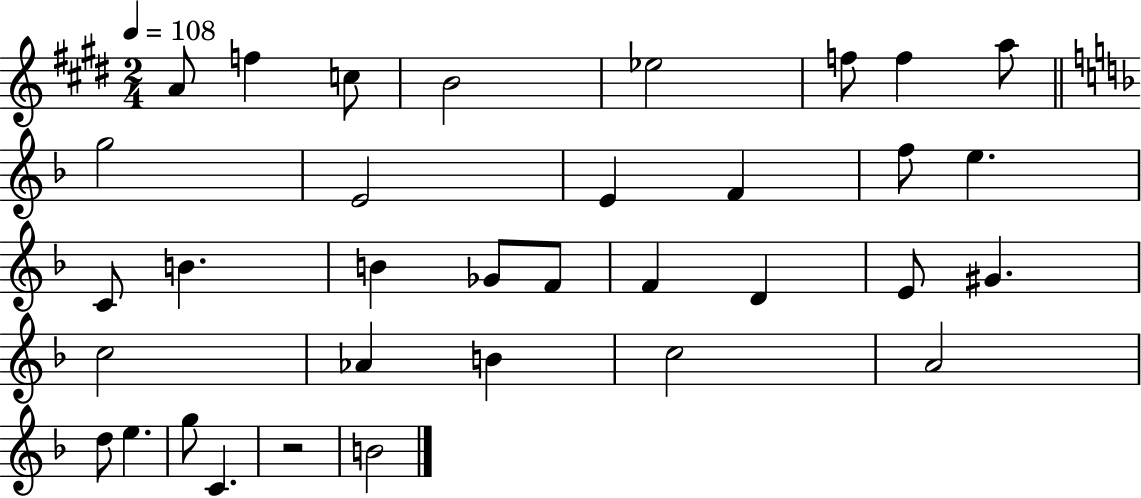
A4/e F5/q C5/e B4/h Eb5/h F5/e F5/q A5/e G5/h E4/h E4/q F4/q F5/e E5/q. C4/e B4/q. B4/q Gb4/e F4/e F4/q D4/q E4/e G#4/q. C5/h Ab4/q B4/q C5/h A4/h D5/e E5/q. G5/e C4/q. R/h B4/h